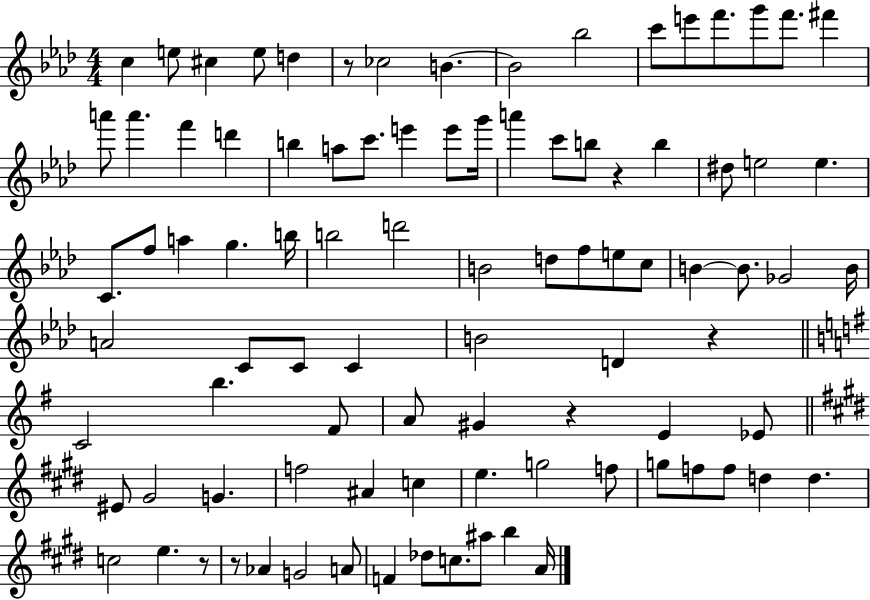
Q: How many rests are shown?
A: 6